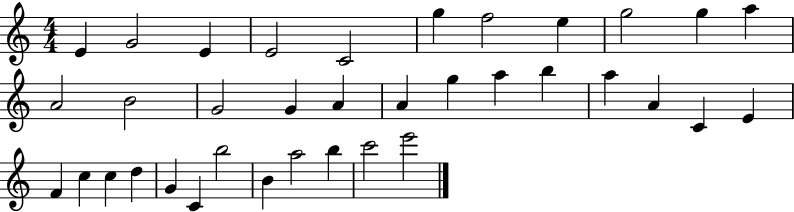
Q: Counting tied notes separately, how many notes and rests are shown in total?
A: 36